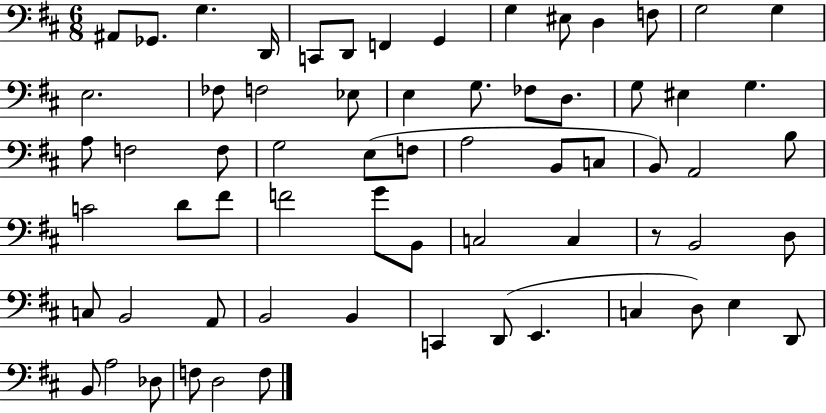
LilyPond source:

{
  \clef bass
  \numericTimeSignature
  \time 6/8
  \key d \major
  ais,8 ges,8. g4. d,16 | c,8 d,8 f,4 g,4 | g4 eis8 d4 f8 | g2 g4 | \break e2. | fes8 f2 ees8 | e4 g8. fes8 d8. | g8 eis4 g4. | \break a8 f2 f8 | g2 e8( f8 | a2 b,8 c8 | b,8) a,2 b8 | \break c'2 d'8 fis'8 | f'2 g'8 b,8 | c2 c4 | r8 b,2 d8 | \break c8 b,2 a,8 | b,2 b,4 | c,4 d,8( e,4. | c4 d8) e4 d,8 | \break b,8 a2 des8 | f8 d2 f8 | \bar "|."
}